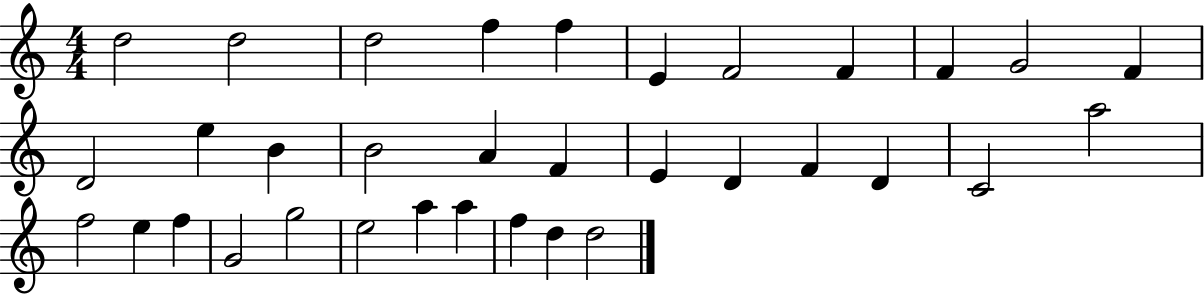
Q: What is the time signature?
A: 4/4